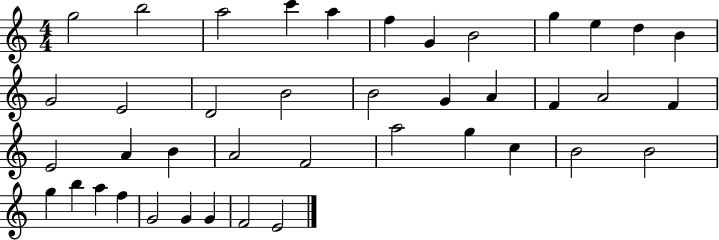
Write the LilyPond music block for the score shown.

{
  \clef treble
  \numericTimeSignature
  \time 4/4
  \key c \major
  g''2 b''2 | a''2 c'''4 a''4 | f''4 g'4 b'2 | g''4 e''4 d''4 b'4 | \break g'2 e'2 | d'2 b'2 | b'2 g'4 a'4 | f'4 a'2 f'4 | \break e'2 a'4 b'4 | a'2 f'2 | a''2 g''4 c''4 | b'2 b'2 | \break g''4 b''4 a''4 f''4 | g'2 g'4 g'4 | f'2 e'2 | \bar "|."
}